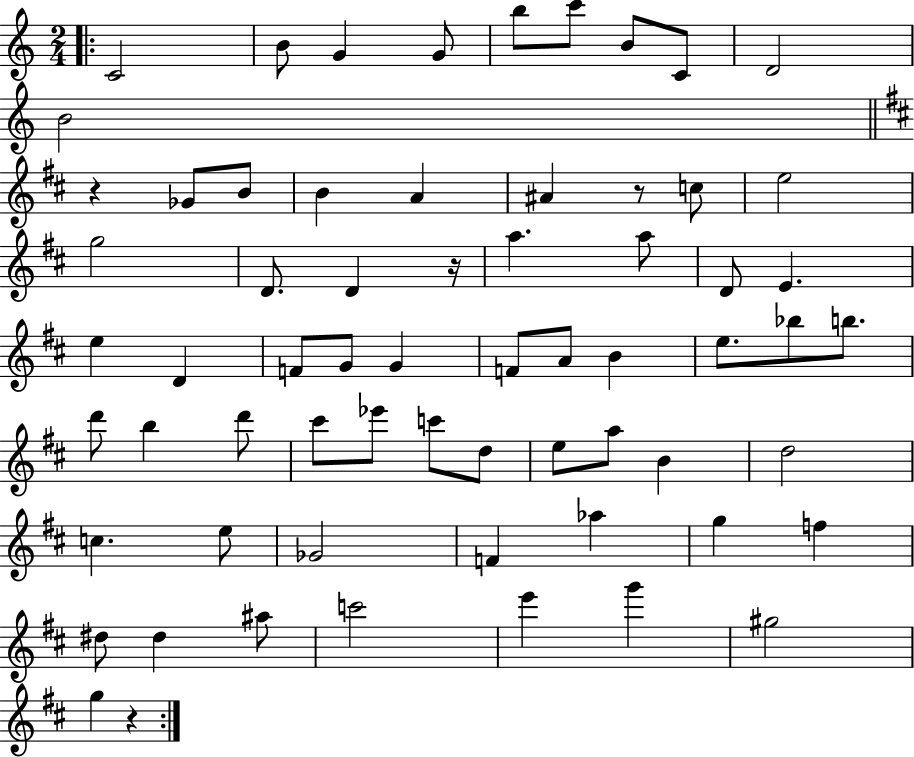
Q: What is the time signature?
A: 2/4